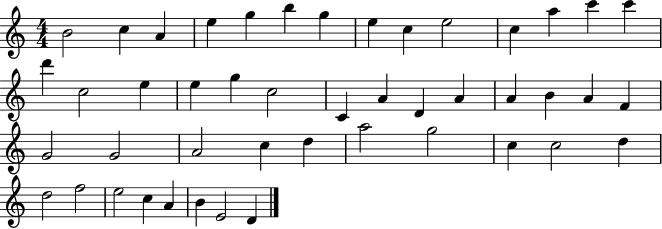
B4/h C5/q A4/q E5/q G5/q B5/q G5/q E5/q C5/q E5/h C5/q A5/q C6/q C6/q D6/q C5/h E5/q E5/q G5/q C5/h C4/q A4/q D4/q A4/q A4/q B4/q A4/q F4/q G4/h G4/h A4/h C5/q D5/q A5/h G5/h C5/q C5/h D5/q D5/h F5/h E5/h C5/q A4/q B4/q E4/h D4/q